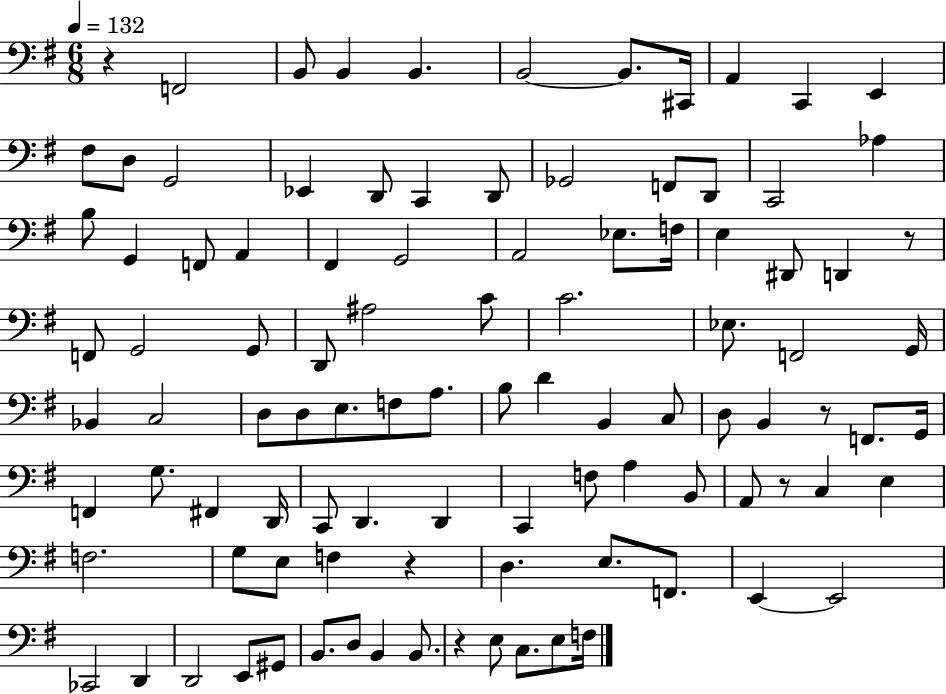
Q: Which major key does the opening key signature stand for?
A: G major